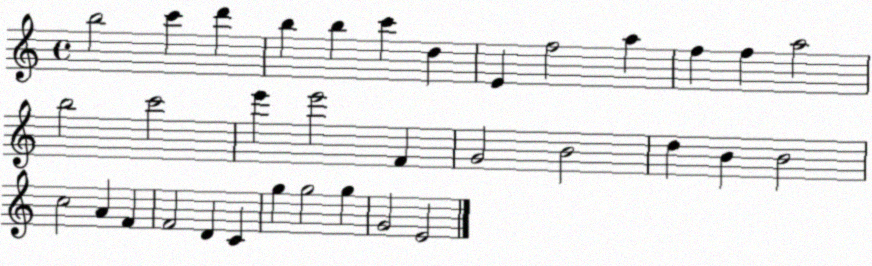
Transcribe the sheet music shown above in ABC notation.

X:1
T:
M:C
L:1/8
K:C
b4 c'2 d'2 | b2 b2 c'2 d2 | E2 f4 a2 | f2 f2 a4 |
b4 c'4 | e'2 e'4 F2 | G4 B4 | d2 B2 B4 |
c4 A2 F2 | F4 D2 C2 | g2 g4 g2 | G4 E4 |]